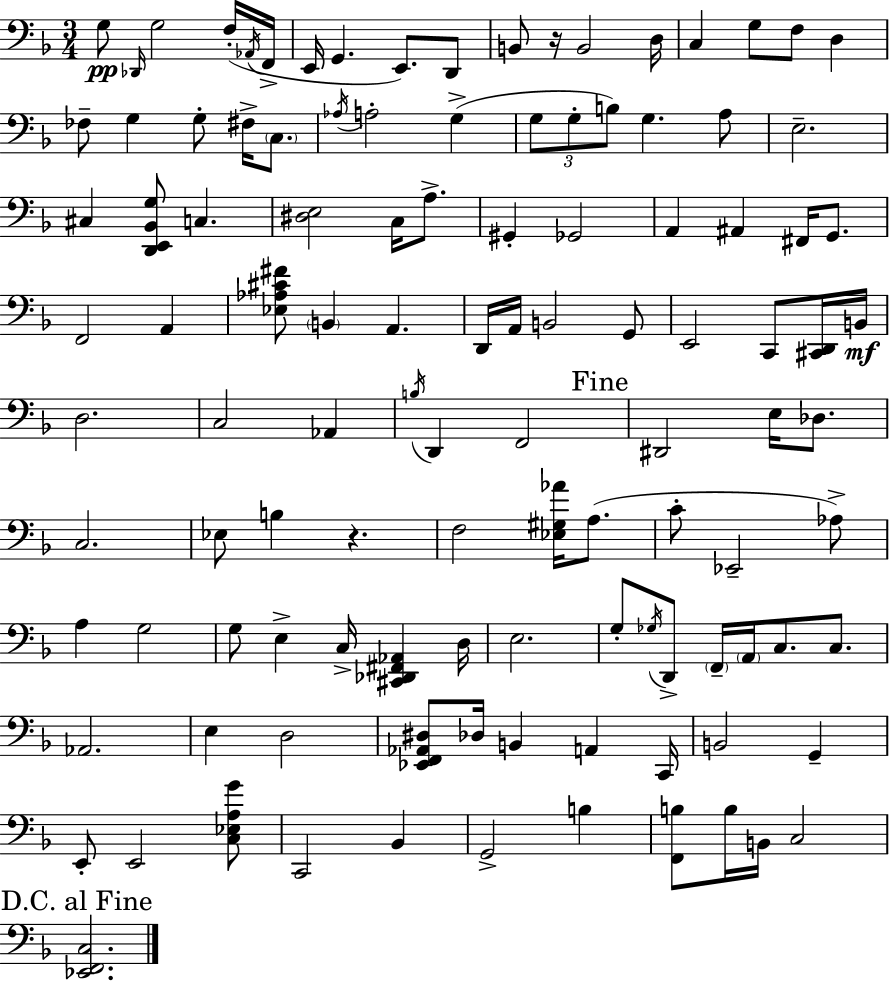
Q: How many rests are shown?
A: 2